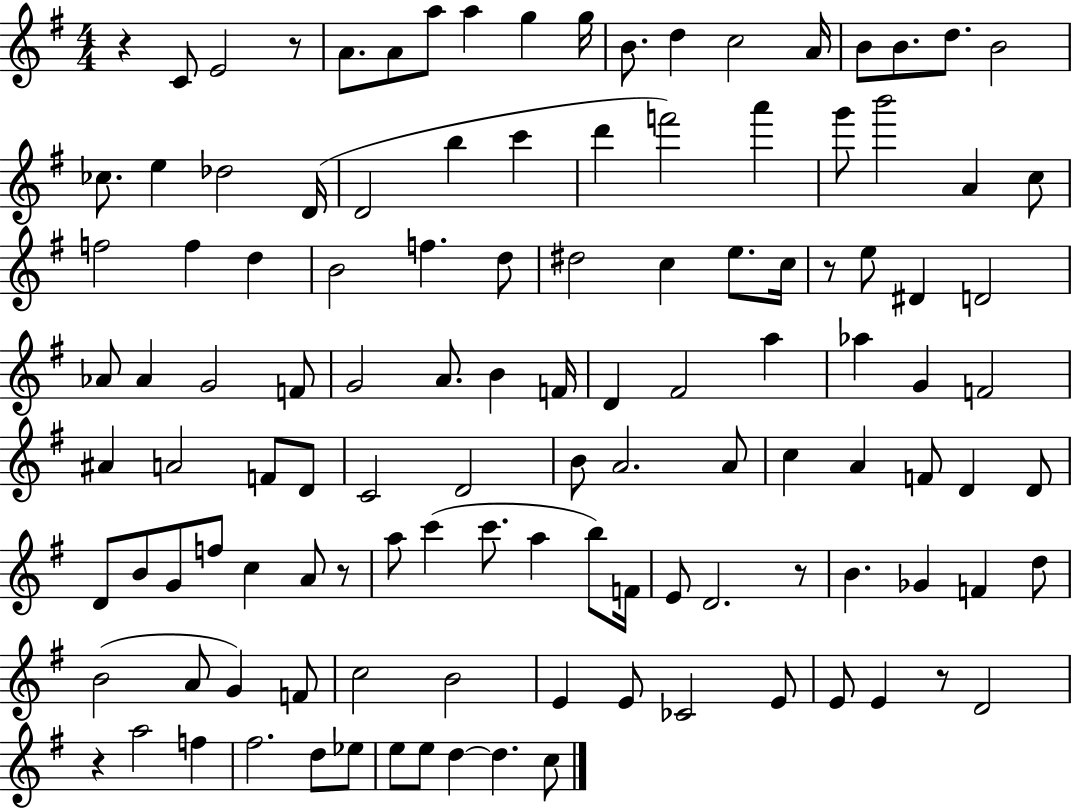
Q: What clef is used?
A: treble